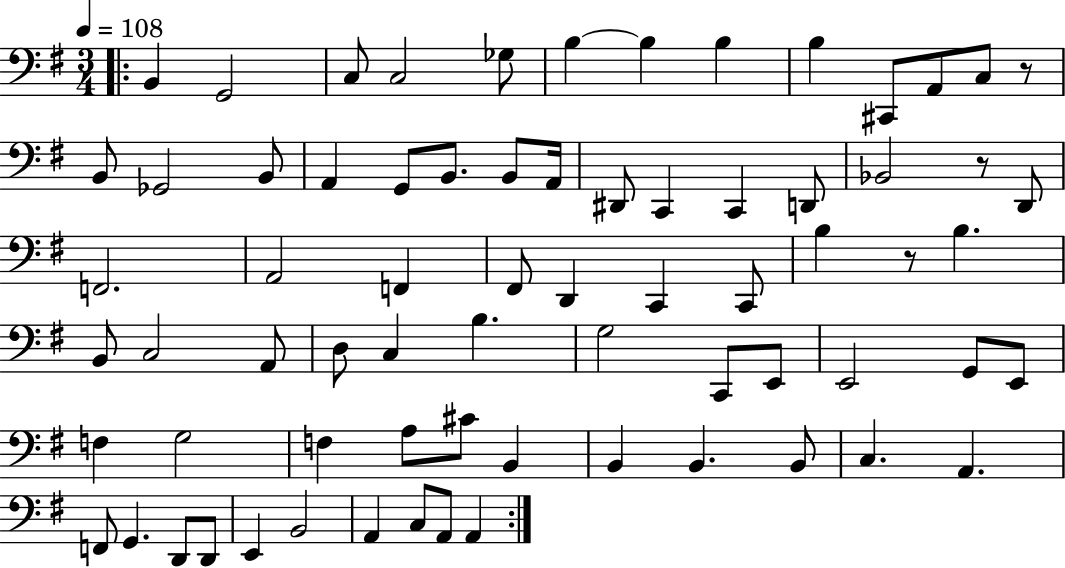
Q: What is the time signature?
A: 3/4